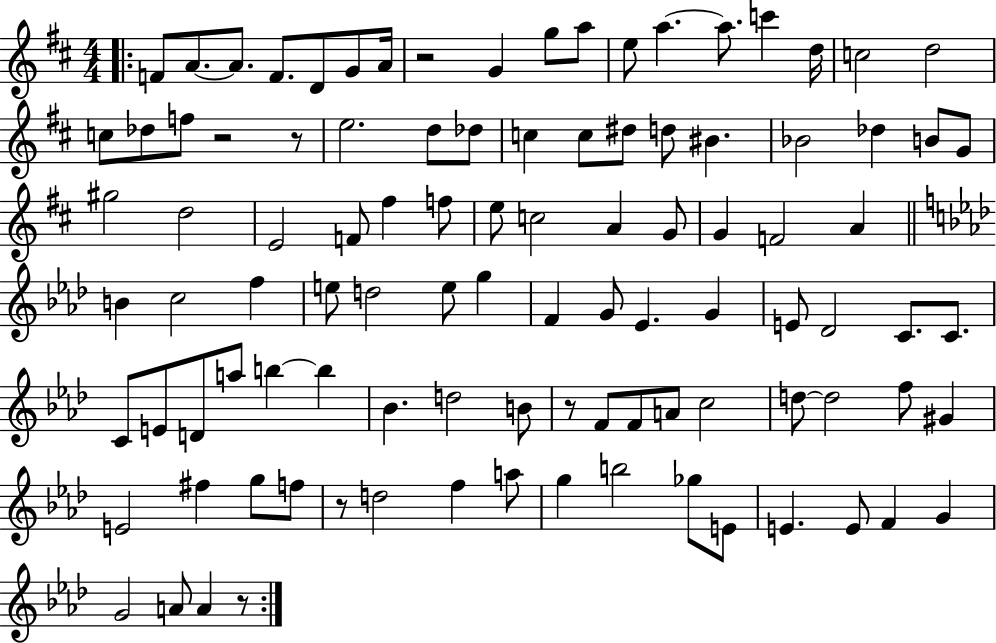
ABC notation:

X:1
T:
M:4/4
L:1/8
K:D
|: =F A3/2- A3/2 =F3/2 D G A/2 | z4 G2 g a | e a3- a3/2 =c'2 d/2 | =c4 d4 |
=c _d =f z4 z | e6 d _d | =c2 =c ^d =d ^B3 | _B4 _d2 =B G |
^g4 d4 | E4 =F ^f2 =f | e =c4 A2 G | G2 =F4 A2 ||
K:Fm
=B2 c4 f2 | =e =d4 =e g2 | F2 G E3 G2 | =E D4 C3/2 C3/2 |
C =E =D =a =b2- =b2 | B3 =d4 =B | z F F =A c4 | =d- =d4 f ^G2 |
=E4 ^f2 g =f | z =d4 f2 =a | g2 =b4 _g =E | =E3 =E F2 G2 |
G4 =A =A2 z :|